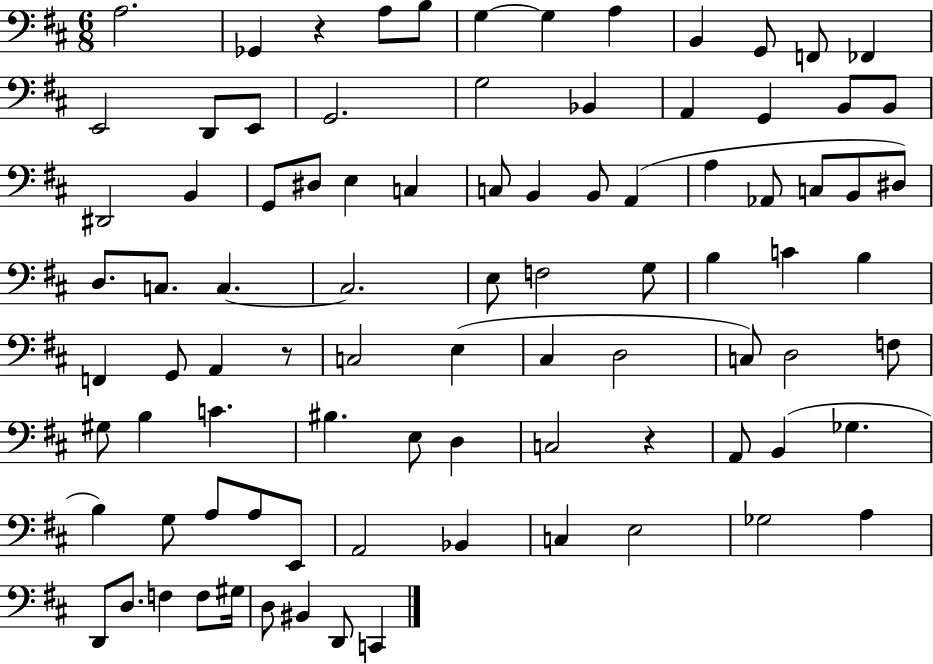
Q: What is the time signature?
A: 6/8